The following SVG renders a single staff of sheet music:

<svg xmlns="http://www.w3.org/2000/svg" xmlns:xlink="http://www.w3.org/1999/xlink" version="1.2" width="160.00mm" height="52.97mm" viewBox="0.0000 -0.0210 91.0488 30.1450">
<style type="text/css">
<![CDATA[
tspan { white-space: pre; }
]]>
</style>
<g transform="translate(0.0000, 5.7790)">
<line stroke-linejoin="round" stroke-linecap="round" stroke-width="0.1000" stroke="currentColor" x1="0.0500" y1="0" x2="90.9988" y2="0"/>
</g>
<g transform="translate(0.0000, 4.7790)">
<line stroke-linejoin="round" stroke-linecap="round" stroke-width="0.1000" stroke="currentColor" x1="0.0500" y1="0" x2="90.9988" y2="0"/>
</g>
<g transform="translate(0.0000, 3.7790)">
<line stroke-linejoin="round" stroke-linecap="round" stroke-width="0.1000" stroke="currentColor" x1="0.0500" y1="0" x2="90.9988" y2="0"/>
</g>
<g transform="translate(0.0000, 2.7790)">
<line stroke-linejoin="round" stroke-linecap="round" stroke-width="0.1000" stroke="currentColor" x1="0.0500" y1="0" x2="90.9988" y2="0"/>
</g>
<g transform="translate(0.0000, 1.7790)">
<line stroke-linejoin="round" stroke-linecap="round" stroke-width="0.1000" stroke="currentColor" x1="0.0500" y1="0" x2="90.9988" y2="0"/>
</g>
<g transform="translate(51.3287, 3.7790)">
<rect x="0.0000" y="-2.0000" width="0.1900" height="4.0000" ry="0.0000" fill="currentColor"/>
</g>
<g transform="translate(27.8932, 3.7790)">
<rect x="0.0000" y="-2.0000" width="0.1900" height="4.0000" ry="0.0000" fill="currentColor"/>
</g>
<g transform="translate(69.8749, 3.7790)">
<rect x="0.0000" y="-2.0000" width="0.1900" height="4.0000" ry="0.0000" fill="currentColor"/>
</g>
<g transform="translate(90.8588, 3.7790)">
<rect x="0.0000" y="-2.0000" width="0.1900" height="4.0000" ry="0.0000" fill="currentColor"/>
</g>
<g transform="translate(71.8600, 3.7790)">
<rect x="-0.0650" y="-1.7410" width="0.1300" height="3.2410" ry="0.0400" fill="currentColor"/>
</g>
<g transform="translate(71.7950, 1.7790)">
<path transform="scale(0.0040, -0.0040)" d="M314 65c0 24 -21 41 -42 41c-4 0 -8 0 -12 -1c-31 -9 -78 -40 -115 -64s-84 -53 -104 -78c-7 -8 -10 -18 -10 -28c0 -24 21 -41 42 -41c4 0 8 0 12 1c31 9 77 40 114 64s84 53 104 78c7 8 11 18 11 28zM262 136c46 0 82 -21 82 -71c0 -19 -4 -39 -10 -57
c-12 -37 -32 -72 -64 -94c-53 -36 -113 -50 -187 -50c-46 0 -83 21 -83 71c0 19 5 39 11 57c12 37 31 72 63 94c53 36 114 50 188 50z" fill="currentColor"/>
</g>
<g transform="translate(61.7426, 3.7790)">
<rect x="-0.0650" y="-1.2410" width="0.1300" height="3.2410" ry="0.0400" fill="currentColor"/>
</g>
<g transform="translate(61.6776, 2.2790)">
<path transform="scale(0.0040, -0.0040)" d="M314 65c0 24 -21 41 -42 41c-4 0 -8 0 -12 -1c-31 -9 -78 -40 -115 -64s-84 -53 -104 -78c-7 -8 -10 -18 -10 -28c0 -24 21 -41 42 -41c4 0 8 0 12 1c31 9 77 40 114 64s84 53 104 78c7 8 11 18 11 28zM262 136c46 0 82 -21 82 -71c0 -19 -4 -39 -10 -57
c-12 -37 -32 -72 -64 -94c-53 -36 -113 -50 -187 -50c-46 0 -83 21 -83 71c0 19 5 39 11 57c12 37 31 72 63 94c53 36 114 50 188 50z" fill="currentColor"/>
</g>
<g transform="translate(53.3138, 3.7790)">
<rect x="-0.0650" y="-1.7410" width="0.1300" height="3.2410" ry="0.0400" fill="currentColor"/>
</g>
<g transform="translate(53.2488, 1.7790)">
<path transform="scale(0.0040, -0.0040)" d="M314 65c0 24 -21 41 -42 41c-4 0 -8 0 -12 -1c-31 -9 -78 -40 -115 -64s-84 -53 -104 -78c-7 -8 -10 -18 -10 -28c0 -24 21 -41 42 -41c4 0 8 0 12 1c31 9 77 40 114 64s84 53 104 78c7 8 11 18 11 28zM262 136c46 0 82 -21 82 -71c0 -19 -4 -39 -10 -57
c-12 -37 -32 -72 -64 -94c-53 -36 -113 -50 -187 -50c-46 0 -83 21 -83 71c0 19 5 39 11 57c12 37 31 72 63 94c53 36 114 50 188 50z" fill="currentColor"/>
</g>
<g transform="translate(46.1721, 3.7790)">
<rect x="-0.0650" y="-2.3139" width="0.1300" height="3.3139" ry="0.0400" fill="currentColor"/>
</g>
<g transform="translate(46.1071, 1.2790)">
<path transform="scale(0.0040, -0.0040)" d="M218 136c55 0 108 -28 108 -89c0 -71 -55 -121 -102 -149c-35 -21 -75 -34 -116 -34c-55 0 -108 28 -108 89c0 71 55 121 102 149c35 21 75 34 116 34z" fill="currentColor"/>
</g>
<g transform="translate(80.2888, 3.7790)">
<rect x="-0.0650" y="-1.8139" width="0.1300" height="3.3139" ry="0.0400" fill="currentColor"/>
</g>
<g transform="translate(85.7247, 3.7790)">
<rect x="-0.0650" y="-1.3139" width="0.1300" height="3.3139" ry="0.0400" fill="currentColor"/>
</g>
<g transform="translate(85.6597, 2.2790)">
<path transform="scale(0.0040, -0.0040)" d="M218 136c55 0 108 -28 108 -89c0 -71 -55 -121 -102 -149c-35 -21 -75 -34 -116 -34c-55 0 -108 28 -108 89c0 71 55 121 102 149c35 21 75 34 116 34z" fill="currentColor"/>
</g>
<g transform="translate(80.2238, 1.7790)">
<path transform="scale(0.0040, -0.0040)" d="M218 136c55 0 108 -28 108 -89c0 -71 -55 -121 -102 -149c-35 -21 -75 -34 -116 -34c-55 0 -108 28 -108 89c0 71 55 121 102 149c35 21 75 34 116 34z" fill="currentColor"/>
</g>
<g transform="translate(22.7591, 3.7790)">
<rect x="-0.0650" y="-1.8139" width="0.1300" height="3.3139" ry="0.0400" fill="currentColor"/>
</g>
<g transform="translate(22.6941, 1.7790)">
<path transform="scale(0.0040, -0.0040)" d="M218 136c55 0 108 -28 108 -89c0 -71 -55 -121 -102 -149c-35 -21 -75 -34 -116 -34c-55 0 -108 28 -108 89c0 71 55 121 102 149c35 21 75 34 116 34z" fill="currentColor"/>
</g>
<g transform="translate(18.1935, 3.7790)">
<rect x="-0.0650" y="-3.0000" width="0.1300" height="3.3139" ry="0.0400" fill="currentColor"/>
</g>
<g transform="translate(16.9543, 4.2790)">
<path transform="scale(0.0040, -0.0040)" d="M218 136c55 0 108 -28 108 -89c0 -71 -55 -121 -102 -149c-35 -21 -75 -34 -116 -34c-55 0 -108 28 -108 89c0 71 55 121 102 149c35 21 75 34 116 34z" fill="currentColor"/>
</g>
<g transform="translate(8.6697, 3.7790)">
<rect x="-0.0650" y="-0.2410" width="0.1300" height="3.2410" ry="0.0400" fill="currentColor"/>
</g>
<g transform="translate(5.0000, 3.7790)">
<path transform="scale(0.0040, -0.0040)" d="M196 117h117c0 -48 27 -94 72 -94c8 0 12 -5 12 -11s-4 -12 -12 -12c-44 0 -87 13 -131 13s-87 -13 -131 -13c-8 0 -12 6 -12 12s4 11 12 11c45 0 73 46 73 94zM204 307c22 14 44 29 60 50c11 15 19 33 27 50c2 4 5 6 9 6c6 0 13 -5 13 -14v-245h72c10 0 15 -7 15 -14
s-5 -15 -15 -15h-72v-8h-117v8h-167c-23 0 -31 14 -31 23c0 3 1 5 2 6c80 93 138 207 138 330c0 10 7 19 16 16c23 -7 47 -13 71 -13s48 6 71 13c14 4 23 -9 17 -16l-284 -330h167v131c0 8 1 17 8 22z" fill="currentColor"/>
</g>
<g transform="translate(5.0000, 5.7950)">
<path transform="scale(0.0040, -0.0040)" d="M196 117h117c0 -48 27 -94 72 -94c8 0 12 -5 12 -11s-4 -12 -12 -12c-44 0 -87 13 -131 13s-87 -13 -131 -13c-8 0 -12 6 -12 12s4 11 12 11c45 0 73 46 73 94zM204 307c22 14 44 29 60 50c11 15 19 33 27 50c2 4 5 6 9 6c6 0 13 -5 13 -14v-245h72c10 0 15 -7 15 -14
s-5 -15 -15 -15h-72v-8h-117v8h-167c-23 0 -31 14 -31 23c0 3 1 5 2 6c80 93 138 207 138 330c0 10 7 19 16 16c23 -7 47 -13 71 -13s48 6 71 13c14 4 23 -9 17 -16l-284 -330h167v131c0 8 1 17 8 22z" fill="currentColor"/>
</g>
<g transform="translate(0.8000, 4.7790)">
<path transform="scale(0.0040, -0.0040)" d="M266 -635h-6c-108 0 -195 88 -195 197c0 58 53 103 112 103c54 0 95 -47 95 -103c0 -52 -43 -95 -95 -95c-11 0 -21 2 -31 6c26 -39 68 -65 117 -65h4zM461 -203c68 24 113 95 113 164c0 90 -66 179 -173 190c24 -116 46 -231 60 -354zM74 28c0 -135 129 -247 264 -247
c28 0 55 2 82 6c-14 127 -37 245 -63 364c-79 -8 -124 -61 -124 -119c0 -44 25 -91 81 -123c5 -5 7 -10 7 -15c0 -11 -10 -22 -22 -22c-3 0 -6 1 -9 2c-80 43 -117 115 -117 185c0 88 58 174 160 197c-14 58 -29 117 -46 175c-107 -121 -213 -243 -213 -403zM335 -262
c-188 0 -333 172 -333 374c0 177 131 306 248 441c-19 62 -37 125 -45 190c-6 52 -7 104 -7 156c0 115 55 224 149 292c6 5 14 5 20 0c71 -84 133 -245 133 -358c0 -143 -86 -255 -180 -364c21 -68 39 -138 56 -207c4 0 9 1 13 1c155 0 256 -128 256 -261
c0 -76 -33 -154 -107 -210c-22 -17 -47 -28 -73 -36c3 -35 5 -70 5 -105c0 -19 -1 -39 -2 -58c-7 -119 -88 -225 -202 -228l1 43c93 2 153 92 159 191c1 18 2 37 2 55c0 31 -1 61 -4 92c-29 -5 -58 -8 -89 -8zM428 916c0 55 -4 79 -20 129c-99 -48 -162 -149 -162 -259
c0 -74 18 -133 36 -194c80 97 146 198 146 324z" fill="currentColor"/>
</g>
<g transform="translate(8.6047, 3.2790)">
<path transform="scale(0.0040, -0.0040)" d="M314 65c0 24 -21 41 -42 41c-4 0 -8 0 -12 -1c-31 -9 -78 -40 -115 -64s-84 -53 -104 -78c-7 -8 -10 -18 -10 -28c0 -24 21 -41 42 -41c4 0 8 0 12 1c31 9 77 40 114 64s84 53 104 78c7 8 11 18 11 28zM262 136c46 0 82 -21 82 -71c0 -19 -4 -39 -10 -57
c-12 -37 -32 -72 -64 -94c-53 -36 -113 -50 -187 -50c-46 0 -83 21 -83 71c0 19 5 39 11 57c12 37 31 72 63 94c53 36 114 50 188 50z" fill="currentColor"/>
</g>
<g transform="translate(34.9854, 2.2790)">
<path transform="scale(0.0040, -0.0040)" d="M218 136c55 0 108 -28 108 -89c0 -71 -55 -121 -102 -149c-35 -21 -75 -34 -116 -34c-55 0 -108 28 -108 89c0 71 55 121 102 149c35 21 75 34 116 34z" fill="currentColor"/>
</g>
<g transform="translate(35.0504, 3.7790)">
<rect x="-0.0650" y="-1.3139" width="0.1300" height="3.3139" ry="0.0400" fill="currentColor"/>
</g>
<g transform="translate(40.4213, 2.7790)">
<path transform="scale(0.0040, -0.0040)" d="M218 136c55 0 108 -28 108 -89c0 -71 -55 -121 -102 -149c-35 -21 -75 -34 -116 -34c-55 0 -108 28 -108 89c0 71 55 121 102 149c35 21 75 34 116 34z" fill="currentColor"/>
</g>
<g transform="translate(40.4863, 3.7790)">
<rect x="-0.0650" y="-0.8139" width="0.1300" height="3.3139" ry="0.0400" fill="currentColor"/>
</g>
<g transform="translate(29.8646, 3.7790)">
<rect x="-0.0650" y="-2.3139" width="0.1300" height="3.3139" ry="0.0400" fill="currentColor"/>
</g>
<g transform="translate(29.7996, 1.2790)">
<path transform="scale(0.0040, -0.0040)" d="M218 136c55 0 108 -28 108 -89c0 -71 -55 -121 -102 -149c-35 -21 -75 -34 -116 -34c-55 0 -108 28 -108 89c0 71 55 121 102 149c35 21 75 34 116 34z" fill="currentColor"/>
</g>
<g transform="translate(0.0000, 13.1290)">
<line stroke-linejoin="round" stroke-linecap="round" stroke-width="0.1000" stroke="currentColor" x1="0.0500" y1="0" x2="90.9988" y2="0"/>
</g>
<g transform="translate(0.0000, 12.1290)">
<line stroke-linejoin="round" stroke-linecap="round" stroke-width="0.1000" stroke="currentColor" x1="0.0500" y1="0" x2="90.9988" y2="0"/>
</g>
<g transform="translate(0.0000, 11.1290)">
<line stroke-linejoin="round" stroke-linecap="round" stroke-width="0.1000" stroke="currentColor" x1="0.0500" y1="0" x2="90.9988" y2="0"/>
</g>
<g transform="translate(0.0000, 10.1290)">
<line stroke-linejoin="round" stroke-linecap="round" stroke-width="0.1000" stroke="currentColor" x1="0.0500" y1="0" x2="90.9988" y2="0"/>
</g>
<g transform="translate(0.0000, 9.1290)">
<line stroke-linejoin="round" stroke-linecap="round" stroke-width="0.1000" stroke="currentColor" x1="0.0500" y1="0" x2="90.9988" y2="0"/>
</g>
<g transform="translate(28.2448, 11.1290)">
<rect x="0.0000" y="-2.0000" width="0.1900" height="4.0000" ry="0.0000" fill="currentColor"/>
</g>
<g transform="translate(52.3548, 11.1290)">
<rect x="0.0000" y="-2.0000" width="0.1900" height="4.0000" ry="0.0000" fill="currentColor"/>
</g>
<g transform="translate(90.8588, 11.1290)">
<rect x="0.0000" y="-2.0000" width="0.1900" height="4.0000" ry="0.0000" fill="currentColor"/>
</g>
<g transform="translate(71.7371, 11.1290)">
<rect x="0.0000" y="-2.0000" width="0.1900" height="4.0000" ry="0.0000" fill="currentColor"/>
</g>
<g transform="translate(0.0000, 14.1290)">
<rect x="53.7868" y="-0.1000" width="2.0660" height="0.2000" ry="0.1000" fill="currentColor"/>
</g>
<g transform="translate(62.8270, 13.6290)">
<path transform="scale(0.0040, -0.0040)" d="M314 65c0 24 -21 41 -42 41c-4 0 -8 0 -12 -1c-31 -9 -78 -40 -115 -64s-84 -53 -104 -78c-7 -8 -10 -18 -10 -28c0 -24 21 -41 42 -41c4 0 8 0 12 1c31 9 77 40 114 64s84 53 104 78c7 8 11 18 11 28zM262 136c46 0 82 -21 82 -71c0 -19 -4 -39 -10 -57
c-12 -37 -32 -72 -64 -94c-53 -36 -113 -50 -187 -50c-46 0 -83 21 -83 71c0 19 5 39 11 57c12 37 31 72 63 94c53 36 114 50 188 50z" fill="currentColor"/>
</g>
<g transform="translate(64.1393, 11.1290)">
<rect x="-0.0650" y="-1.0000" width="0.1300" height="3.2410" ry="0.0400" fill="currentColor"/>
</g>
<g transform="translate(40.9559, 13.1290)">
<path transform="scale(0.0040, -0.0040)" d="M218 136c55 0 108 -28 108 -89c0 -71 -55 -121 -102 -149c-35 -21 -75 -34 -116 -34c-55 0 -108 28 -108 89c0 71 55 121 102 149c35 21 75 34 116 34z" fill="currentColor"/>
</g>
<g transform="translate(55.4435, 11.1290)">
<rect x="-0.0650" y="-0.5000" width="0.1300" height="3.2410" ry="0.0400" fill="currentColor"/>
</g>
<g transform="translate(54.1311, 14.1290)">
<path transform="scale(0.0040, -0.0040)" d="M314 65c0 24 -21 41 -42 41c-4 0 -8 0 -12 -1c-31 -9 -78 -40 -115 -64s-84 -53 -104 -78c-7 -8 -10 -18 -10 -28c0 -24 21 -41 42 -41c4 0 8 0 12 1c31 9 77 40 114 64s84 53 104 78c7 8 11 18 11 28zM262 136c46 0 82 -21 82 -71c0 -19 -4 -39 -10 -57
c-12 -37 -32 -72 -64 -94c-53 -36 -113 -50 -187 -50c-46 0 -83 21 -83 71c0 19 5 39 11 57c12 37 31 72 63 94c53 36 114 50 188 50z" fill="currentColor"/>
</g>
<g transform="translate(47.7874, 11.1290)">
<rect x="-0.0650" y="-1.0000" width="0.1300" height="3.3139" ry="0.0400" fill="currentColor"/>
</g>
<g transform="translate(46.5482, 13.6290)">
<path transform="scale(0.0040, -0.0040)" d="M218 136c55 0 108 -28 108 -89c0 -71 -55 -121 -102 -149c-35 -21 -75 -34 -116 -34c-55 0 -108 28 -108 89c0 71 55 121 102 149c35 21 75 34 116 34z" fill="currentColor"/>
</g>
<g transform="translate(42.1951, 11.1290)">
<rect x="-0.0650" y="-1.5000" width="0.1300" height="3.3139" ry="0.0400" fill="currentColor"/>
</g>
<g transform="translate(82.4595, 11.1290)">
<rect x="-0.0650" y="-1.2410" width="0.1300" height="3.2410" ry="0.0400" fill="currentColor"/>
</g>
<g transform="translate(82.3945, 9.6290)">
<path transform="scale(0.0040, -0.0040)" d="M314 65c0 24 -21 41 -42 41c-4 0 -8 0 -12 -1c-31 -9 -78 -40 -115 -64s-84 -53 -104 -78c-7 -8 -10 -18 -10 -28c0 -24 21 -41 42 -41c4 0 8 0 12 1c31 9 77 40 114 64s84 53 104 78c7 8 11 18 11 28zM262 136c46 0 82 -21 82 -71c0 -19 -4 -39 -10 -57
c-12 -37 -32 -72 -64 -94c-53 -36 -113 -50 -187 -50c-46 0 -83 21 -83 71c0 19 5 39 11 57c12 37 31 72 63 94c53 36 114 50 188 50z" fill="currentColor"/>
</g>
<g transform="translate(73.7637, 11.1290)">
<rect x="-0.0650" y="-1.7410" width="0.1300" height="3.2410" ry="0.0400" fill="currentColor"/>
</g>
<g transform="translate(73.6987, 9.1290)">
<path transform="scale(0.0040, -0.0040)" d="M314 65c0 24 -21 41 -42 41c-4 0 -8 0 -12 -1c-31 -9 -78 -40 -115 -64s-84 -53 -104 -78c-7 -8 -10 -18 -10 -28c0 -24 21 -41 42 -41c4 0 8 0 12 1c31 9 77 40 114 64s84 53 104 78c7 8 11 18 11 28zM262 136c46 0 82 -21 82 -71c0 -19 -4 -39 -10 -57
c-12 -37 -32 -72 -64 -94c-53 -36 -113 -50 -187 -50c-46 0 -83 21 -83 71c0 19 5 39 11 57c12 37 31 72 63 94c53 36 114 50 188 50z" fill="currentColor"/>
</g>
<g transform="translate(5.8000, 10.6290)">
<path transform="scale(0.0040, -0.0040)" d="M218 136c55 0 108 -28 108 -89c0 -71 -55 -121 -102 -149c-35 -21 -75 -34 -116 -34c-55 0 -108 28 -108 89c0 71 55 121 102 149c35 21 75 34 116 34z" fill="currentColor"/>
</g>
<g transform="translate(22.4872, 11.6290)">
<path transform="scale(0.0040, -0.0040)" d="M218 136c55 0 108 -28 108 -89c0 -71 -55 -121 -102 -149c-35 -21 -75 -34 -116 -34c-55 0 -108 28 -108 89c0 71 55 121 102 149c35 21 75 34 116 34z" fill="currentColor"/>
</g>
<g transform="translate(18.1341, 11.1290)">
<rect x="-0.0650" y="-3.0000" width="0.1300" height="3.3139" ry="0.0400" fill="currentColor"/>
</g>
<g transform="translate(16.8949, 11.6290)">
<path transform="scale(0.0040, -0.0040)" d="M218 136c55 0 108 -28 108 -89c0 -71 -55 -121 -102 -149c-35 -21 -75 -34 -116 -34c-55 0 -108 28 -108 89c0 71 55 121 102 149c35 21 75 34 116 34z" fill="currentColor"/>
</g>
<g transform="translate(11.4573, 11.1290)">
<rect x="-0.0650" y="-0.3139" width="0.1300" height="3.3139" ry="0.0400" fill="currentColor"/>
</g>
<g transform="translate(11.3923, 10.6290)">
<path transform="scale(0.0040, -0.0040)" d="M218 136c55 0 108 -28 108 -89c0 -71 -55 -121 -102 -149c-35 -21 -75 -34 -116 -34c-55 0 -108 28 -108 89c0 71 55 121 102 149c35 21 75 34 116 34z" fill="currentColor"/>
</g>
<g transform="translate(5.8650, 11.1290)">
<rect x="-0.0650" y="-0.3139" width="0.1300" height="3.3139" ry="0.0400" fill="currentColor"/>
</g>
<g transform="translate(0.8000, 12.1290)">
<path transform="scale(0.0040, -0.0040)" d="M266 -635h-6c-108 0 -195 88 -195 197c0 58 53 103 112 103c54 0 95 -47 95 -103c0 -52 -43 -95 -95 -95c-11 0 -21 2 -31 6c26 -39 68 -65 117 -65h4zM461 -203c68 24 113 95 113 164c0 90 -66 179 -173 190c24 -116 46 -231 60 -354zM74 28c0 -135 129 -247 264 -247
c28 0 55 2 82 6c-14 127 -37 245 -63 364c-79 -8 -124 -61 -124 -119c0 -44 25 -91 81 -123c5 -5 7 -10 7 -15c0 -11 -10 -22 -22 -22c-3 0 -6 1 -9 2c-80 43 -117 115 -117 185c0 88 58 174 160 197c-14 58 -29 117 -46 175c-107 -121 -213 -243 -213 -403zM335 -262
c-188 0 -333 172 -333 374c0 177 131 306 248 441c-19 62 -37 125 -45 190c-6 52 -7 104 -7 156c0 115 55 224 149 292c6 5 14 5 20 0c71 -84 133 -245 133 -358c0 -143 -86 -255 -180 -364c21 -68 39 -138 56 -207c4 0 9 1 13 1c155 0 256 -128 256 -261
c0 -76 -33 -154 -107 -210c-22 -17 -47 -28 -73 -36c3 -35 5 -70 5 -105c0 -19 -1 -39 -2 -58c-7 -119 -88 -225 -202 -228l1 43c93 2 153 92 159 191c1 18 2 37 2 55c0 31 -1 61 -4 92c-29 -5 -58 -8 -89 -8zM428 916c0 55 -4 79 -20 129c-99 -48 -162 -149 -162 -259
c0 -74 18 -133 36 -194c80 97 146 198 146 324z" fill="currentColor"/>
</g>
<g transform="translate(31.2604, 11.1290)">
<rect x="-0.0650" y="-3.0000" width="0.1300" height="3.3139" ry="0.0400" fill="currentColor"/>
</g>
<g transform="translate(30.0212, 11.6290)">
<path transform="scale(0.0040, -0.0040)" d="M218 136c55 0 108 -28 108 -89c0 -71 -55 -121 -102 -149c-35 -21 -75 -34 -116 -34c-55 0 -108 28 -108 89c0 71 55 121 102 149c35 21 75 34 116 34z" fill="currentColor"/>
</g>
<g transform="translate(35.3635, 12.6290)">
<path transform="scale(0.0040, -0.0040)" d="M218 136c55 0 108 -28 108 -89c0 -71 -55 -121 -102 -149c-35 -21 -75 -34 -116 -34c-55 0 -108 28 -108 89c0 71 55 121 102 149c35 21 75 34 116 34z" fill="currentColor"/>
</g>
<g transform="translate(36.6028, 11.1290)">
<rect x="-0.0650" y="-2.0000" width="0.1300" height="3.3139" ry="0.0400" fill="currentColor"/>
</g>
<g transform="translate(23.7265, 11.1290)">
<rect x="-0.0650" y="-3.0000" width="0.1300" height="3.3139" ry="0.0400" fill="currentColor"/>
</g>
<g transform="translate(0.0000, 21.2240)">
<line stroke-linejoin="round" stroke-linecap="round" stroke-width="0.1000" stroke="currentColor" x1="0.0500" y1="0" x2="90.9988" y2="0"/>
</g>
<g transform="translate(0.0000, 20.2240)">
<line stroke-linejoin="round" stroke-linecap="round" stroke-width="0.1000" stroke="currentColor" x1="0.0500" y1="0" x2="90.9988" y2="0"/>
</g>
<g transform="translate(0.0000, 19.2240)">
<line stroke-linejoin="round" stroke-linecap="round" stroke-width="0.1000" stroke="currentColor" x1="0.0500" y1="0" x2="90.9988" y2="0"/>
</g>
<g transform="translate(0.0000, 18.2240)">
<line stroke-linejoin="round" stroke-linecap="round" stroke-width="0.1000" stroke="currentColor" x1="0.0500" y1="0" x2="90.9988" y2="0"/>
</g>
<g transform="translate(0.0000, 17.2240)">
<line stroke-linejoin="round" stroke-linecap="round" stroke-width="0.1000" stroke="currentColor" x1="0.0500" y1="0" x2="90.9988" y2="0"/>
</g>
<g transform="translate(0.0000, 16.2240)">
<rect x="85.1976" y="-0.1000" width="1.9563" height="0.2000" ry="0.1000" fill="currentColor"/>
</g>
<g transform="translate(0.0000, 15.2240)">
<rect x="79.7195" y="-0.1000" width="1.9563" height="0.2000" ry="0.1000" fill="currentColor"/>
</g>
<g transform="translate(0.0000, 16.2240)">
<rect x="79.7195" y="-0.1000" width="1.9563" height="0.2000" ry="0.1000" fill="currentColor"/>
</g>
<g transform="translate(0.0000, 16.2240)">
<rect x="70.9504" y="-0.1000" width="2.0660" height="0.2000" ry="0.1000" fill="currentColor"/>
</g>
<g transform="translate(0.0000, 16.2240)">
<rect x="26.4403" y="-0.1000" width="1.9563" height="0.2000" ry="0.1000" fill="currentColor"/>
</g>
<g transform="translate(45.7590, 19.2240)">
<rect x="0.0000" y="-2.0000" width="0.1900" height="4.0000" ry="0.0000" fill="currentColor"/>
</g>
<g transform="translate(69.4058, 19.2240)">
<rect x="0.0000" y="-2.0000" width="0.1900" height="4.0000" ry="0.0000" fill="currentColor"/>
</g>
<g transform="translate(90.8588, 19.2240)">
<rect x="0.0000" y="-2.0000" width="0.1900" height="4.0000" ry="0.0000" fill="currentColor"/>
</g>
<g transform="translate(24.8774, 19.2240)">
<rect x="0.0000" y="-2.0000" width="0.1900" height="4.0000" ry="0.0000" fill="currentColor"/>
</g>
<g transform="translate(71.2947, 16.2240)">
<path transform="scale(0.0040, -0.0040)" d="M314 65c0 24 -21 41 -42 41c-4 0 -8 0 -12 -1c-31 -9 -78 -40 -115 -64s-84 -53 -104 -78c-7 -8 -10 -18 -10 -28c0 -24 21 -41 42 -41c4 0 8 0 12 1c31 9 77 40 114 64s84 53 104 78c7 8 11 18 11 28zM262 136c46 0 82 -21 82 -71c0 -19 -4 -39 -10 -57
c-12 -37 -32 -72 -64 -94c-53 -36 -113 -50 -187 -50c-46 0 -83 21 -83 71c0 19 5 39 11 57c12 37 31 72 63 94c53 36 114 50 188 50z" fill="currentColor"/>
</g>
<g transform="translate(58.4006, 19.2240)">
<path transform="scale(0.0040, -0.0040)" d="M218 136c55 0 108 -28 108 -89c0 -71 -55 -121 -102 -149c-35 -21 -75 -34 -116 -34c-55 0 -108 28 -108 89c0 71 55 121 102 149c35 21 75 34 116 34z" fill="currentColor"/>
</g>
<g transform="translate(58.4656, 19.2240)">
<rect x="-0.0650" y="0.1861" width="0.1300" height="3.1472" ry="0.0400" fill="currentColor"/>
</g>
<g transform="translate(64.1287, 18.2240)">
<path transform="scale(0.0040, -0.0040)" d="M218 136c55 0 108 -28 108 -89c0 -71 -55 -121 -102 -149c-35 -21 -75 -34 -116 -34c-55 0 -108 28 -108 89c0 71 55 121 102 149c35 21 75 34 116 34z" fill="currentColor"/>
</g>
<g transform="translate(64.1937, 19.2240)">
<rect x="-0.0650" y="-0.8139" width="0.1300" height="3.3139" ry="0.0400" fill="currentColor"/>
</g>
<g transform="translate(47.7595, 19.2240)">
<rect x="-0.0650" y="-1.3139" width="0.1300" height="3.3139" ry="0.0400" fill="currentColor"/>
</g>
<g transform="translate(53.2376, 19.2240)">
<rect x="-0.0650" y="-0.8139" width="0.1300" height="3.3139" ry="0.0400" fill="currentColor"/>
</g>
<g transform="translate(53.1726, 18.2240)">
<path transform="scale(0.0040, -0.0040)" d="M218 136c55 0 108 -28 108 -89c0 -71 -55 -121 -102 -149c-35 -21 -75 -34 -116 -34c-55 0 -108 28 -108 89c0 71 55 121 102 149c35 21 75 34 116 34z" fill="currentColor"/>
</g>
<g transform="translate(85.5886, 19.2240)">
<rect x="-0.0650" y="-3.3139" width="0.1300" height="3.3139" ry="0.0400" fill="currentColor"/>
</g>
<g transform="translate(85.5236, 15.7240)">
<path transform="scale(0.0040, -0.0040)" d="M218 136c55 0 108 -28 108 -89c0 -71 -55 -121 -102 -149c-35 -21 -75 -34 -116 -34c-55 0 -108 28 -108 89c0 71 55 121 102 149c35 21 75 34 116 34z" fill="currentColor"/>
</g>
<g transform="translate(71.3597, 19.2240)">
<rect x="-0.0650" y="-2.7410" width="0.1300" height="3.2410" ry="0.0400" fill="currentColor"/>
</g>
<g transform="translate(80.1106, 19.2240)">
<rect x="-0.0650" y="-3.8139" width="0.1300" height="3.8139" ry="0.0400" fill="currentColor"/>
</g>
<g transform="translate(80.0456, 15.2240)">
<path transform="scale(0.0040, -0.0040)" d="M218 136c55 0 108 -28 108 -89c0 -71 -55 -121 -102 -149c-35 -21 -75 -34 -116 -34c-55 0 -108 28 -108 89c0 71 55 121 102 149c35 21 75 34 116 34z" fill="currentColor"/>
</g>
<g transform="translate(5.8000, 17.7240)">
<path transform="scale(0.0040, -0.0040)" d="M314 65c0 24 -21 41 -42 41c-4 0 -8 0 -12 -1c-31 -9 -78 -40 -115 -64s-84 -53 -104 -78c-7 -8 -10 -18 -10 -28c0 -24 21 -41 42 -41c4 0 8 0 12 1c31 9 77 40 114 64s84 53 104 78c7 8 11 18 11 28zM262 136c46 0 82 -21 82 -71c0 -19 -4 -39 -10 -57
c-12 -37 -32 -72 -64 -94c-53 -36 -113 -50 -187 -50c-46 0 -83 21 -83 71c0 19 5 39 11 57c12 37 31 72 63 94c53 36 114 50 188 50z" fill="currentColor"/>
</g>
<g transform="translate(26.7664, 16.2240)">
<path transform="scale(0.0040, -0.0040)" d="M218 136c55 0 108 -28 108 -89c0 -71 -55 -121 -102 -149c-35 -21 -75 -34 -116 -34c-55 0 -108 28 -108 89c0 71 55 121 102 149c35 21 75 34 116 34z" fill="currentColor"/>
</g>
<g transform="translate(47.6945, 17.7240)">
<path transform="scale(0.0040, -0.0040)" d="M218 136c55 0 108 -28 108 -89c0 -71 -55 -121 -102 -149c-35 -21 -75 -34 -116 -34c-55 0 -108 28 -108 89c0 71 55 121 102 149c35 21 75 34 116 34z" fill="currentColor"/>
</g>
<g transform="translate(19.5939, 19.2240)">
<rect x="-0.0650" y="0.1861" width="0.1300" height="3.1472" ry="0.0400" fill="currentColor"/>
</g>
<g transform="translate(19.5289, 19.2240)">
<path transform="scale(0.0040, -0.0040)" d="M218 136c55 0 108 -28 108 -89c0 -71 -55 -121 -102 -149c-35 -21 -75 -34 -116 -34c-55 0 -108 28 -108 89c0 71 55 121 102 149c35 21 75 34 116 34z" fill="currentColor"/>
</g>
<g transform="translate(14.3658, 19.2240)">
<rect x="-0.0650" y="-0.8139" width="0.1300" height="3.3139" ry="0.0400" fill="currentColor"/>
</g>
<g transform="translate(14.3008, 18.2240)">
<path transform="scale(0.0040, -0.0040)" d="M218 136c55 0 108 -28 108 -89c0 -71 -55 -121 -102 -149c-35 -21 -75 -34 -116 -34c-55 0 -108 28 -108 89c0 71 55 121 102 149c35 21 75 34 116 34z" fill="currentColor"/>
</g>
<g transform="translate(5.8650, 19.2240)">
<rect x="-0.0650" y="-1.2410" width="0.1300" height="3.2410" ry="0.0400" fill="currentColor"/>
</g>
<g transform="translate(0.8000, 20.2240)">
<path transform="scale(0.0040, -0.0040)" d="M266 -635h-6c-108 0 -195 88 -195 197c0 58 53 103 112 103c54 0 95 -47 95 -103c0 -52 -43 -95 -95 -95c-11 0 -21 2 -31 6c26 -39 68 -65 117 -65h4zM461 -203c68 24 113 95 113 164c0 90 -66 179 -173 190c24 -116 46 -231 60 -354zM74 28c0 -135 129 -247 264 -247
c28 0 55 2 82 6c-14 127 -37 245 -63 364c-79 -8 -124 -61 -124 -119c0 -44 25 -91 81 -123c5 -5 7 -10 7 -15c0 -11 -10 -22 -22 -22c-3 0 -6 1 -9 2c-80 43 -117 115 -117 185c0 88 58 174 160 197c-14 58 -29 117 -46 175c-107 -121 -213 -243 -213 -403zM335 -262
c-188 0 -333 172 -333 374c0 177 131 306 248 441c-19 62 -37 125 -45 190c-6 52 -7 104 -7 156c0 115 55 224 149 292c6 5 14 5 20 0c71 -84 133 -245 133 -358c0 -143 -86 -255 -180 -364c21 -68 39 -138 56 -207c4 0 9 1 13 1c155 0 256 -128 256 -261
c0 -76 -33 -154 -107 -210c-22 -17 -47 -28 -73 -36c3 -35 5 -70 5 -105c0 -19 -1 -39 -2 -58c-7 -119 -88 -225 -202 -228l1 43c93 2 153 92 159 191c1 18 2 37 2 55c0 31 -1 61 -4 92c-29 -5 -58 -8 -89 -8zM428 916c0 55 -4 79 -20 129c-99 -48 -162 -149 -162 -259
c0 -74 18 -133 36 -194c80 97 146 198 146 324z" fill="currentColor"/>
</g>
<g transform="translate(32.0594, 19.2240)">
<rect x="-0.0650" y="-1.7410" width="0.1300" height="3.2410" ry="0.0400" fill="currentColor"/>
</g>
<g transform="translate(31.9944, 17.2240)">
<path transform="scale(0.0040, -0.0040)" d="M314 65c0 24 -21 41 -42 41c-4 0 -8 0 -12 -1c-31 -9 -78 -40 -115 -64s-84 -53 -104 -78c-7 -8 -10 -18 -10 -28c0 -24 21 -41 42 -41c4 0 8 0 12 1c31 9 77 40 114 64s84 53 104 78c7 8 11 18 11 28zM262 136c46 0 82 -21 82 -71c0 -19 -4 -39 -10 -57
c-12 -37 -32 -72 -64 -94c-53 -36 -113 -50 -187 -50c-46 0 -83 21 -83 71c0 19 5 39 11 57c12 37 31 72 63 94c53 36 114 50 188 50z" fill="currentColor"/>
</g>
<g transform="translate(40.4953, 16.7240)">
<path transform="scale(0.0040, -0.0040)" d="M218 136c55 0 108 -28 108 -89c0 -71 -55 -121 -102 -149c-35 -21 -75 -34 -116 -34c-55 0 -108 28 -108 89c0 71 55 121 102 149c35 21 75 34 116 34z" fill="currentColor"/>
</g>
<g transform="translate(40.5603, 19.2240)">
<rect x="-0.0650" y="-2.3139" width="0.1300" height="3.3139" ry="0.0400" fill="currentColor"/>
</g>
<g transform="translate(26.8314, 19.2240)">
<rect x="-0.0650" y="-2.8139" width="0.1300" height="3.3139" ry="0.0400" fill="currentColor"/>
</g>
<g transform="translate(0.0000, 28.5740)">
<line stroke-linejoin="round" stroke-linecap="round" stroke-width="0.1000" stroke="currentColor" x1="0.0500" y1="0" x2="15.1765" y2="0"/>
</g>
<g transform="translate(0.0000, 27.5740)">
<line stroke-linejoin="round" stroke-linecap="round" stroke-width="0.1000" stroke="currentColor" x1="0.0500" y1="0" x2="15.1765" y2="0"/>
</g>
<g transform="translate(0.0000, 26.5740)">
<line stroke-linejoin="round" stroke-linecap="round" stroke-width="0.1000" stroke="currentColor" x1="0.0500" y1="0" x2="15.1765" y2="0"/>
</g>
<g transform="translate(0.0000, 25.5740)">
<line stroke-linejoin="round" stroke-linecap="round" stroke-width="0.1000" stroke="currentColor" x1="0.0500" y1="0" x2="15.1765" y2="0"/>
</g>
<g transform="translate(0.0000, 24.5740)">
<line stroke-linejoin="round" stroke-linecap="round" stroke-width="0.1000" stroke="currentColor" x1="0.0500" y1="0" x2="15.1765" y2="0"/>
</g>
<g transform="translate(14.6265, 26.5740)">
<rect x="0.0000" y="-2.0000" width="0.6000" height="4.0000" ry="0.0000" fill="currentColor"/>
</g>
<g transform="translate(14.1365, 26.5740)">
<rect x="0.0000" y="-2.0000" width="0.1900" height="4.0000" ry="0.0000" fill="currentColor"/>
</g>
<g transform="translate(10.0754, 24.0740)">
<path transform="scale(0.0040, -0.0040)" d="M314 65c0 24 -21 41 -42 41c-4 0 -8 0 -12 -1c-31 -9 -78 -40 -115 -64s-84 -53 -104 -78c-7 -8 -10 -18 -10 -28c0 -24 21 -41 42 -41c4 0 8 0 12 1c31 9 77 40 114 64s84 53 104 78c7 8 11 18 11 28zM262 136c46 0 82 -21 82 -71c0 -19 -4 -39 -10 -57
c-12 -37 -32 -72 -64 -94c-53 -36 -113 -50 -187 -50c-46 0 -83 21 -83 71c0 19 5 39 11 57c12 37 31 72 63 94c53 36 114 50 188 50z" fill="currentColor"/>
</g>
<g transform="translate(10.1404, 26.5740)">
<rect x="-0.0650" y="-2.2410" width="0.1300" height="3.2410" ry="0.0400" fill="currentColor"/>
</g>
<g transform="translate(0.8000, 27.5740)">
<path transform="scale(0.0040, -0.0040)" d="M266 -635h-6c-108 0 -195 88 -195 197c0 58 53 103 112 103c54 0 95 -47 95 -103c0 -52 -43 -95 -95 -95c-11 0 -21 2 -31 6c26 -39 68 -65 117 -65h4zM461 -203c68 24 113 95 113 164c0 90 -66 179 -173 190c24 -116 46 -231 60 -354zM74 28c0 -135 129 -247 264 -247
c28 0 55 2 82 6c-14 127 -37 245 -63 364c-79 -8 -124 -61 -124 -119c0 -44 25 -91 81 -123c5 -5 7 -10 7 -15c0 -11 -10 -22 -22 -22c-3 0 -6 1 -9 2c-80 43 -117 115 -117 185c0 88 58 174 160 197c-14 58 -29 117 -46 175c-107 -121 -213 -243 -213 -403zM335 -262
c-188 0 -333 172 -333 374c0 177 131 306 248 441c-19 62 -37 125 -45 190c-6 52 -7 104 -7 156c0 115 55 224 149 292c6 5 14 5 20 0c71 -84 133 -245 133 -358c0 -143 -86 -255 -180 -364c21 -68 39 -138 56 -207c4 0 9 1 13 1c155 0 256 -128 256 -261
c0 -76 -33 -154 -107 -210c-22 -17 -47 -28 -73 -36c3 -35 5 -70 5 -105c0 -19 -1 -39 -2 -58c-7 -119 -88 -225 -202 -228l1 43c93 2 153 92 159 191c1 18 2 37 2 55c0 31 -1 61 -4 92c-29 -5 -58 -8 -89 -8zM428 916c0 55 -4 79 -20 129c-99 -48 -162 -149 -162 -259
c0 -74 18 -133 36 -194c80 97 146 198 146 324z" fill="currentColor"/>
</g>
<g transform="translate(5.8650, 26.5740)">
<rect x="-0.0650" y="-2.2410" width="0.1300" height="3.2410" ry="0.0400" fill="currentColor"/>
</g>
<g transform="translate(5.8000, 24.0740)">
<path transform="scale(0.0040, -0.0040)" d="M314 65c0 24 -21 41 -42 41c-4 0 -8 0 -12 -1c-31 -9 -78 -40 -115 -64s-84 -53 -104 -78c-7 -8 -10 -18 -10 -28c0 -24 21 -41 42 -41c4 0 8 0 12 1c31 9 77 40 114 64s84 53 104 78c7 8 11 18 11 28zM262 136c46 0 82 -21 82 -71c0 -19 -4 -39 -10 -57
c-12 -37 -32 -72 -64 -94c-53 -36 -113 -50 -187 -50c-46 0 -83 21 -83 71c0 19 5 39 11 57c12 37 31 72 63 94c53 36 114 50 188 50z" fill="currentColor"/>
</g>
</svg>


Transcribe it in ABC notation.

X:1
T:
M:4/4
L:1/8
K:C
c4 A2 f2 | g2 e2 d2 g2 | f4 e4 | f4 f2 e2 |
c2 c2 A2 A2 | A2 F2 E2 D2 | C4 D4 | f4 e4 |
e4 d2 B2 | a2 f4 g2 | e2 d2 B2 d2 | a4 c'2 b2 |
g4 g4 |]